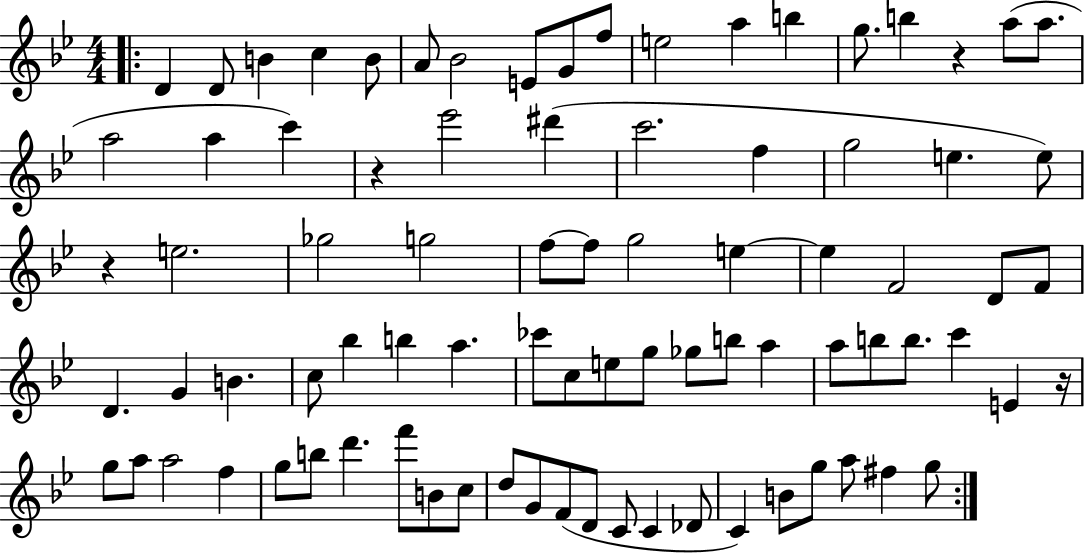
D4/q D4/e B4/q C5/q B4/e A4/e Bb4/h E4/e G4/e F5/e E5/h A5/q B5/q G5/e. B5/q R/q A5/e A5/e. A5/h A5/q C6/q R/q Eb6/h D#6/q C6/h. F5/q G5/h E5/q. E5/e R/q E5/h. Gb5/h G5/h F5/e F5/e G5/h E5/q E5/q F4/h D4/e F4/e D4/q. G4/q B4/q. C5/e Bb5/q B5/q A5/q. Cb6/e C5/e E5/e G5/e Gb5/e B5/e A5/q A5/e B5/e B5/e. C6/q E4/q R/s G5/e A5/e A5/h F5/q G5/e B5/e D6/q. F6/e B4/e C5/e D5/e G4/e F4/e D4/e C4/e C4/q Db4/e C4/q B4/e G5/e A5/e F#5/q G5/e